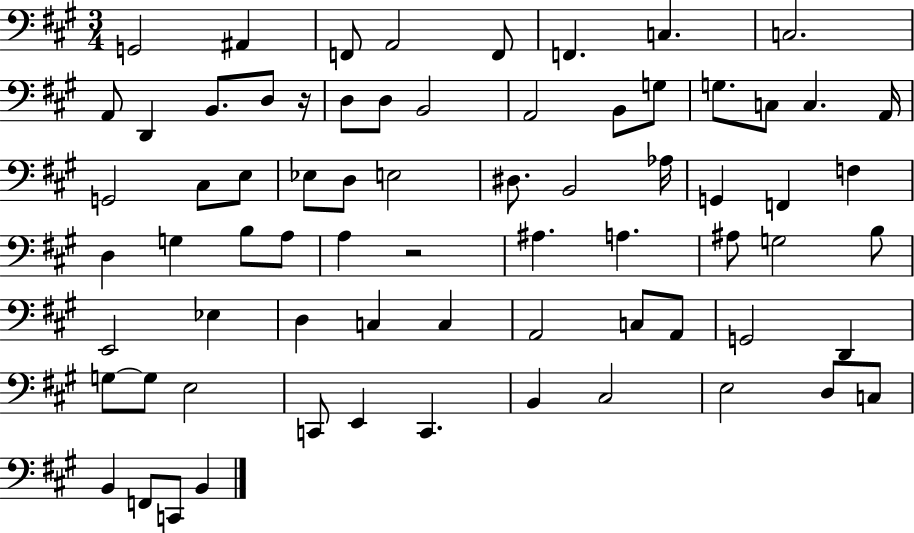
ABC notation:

X:1
T:
M:3/4
L:1/8
K:A clef=bass
=G,,4 ^A,,2 | =F,, A,,4 =F,, | =F,,3 =C,3 | =C,6 |
A,, D,,2 B,,3/2 D, z/2 | D, D, B,,4 | A,,4 B,, =G, | =G,3/2 =C, =C,3 A,,/2 |
=G,,4 C, E, | _E, D, =E,4 | ^D,3/2 B,,4 _A,/2 | =G,,2 =F,,2 =F,2 |
D,2 =G,2 B, A, | A,2 z4 | ^A,3 =A,3 | ^A, =G,4 B, |
E,,4 _E,2 | D,2 =C,2 =C,2 | A,,4 =C, A,, | =G,,4 D,,2 |
=G,- =G, E,4 | =C,, E,,2 =C,,3 | B,,2 C,4 | E,4 D, =C, |
B,,2 =F,, =C,, B,,2 |]